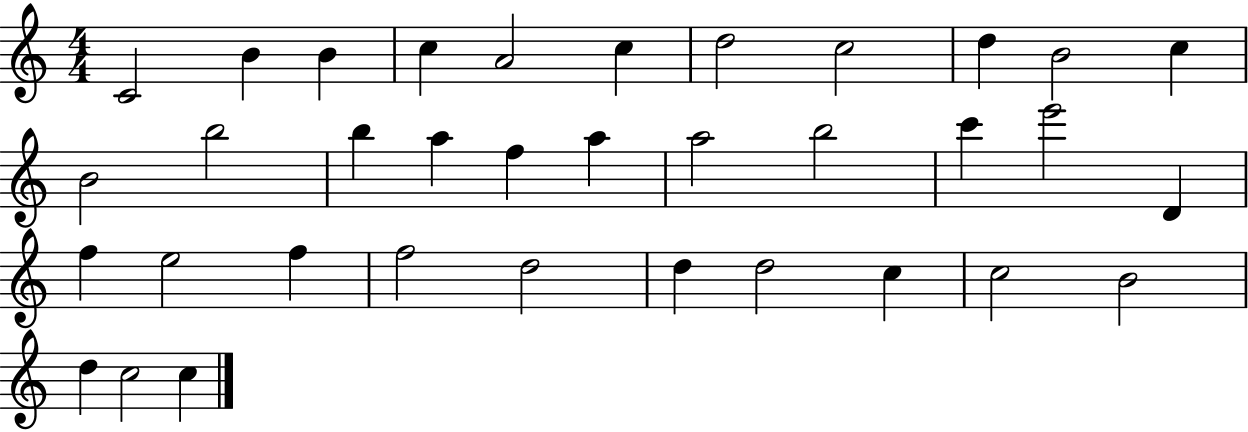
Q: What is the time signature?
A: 4/4